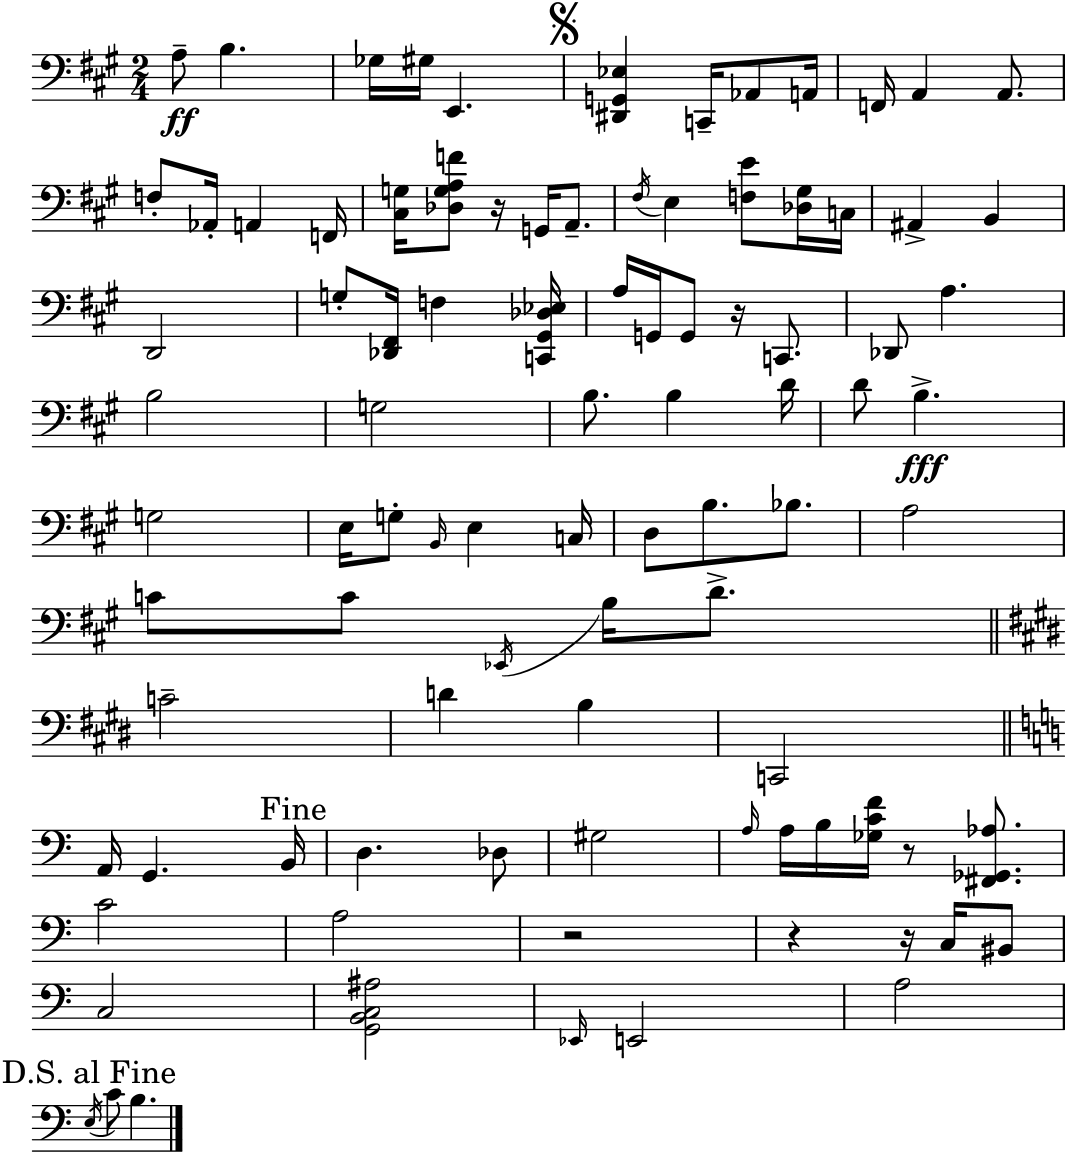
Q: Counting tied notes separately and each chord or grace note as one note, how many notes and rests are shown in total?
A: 93